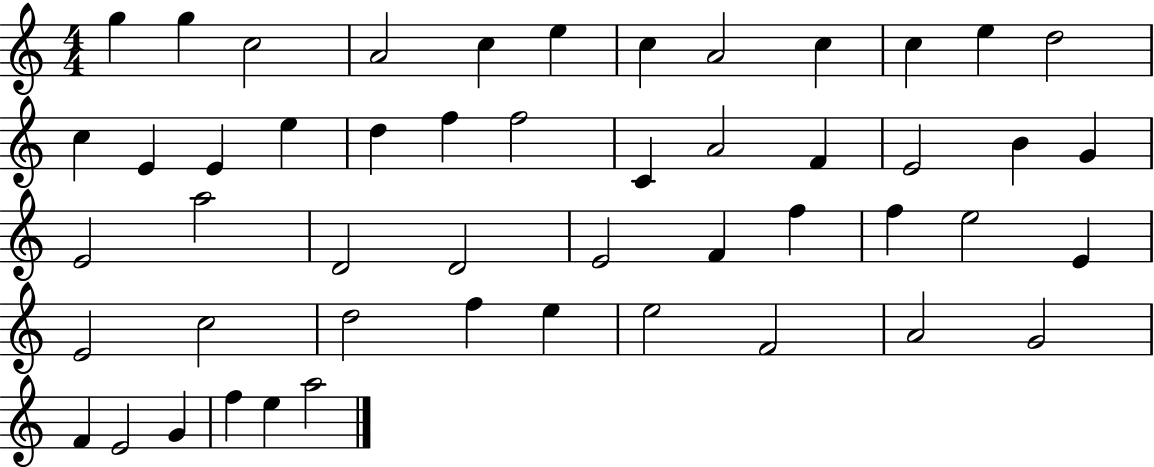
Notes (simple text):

G5/q G5/q C5/h A4/h C5/q E5/q C5/q A4/h C5/q C5/q E5/q D5/h C5/q E4/q E4/q E5/q D5/q F5/q F5/h C4/q A4/h F4/q E4/h B4/q G4/q E4/h A5/h D4/h D4/h E4/h F4/q F5/q F5/q E5/h E4/q E4/h C5/h D5/h F5/q E5/q E5/h F4/h A4/h G4/h F4/q E4/h G4/q F5/q E5/q A5/h